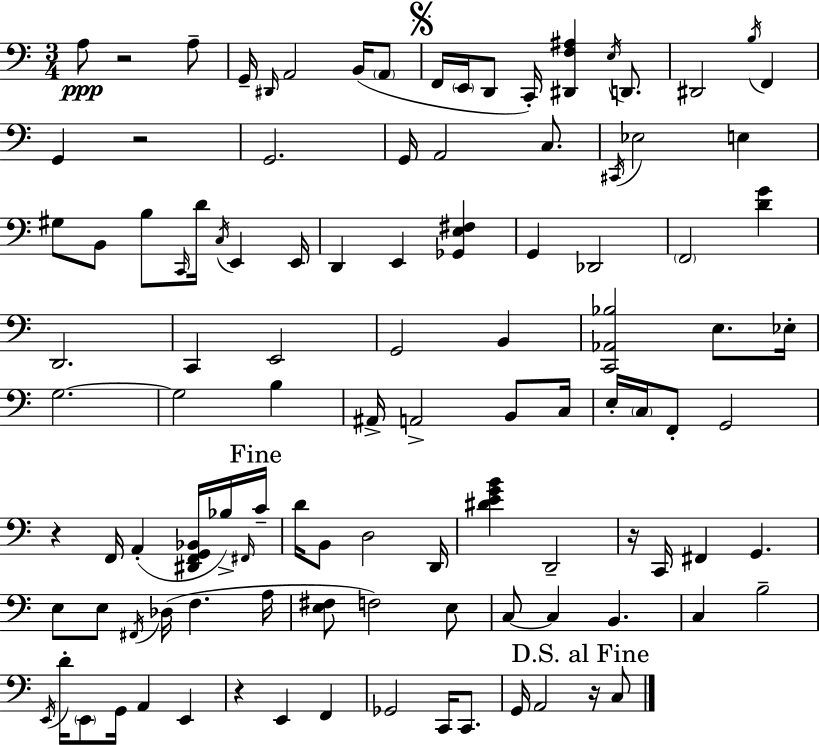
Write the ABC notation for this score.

X:1
T:
M:3/4
L:1/8
K:Am clef=bass
!ppp!A, z4 !tenuto!A, | !tenuto!G,,/2 {^D,,/2} A,,4 (B,,/2 A,, !segno!| F,,/2 E,,/2 D,, .C,,/2) [^D,,F,^A,]2 {/E,/2} =D,,3/2 | ^D,,4 {/B,/2} F,,2 |
G,,2 z4 | G,,6 | G,,/2 A,,4 C,3/2 | {/^C,,/2} _E,4 =E,2 |
^G, B,, B, {C,,/2} D/2 {/C,/2} E,,2 E,,/2 | D,,2 E,,2 [_G,,E,^F,]2 | G,,2 _D,,4 | F,,4 [DG]2 |
D,,6 | C,,2 E,,4 | G,,4 B,,2 | [C,,_A,,_B,]4 E,3/2 ._E,/2 |
G,6- | G,4 B,2 | !accent!^A,,/2 !accent!=A,,4 B,, C,/2 | .E,/2 C,/2 .F,, G,,4 |
z2 F,,/2 (.A,,2 [^D,,F,,G,,_B,,]/2 !accent!_B,/2) {^F,,/2} !tenuto!C/2 "^Fine"| D/2 B,, D,4 D,,/2 | [^DEGB]2 !tenuto!=D,,4 | z/2 C,,/2 ^F,,2 G,,3 |
E, E, {/^F,,/2} (_D,/2 =F,3 A,/2 | [E,^F,] =F,4) E, | C,- C,2 B,,3 | C,2 !tenuto!B,4 |
{/E,,/2} .D/2 E,, G,,/2 A,,2 E,,2 | z2 E,,2 F,,2 | _G,,4 C,,/2 C,,3/2 | G,,/2 A,,4 z/2 C, "^D.S. al Fine"|]